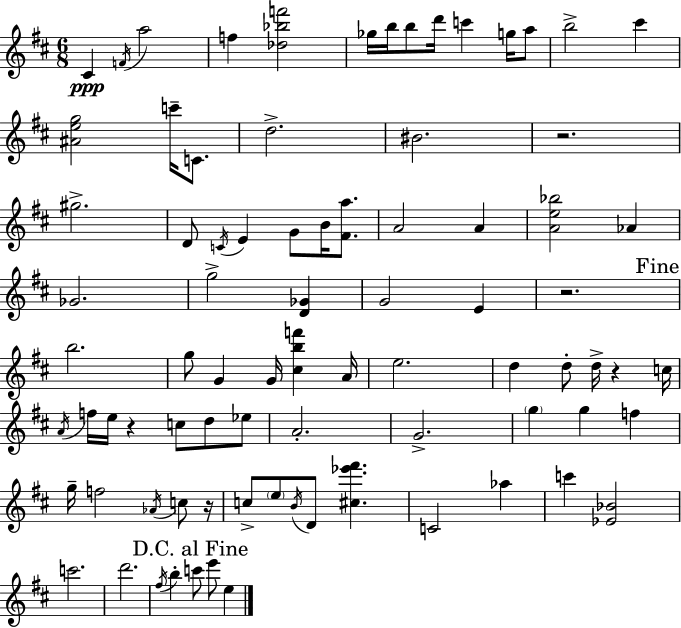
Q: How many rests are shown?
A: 5